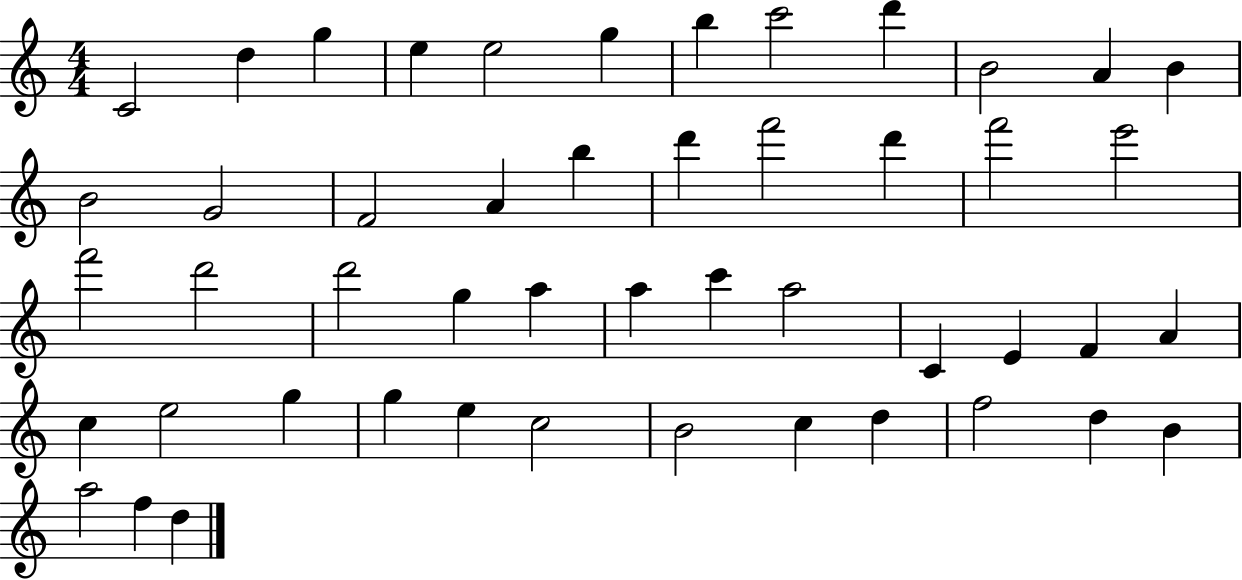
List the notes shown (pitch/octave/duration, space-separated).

C4/h D5/q G5/q E5/q E5/h G5/q B5/q C6/h D6/q B4/h A4/q B4/q B4/h G4/h F4/h A4/q B5/q D6/q F6/h D6/q F6/h E6/h F6/h D6/h D6/h G5/q A5/q A5/q C6/q A5/h C4/q E4/q F4/q A4/q C5/q E5/h G5/q G5/q E5/q C5/h B4/h C5/q D5/q F5/h D5/q B4/q A5/h F5/q D5/q